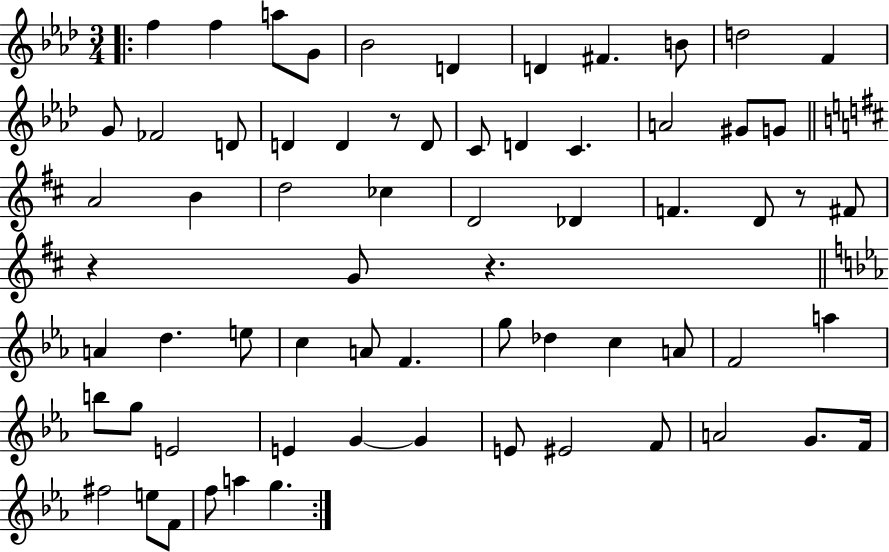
{
  \clef treble
  \numericTimeSignature
  \time 3/4
  \key aes \major
  \repeat volta 2 { \bar ".|:" f''4 f''4 a''8 g'8 | bes'2 d'4 | d'4 fis'4. b'8 | d''2 f'4 | \break g'8 fes'2 d'8 | d'4 d'4 r8 d'8 | c'8 d'4 c'4. | a'2 gis'8 g'8 | \break \bar "||" \break \key b \minor a'2 b'4 | d''2 ces''4 | d'2 des'4 | f'4. d'8 r8 fis'8 | \break r4 g'8 r4. | \bar "||" \break \key ees \major a'4 d''4. e''8 | c''4 a'8 f'4. | g''8 des''4 c''4 a'8 | f'2 a''4 | \break b''8 g''8 e'2 | e'4 g'4~ g'4 | e'8 eis'2 f'8 | a'2 g'8. f'16 | \break fis''2 e''8 f'8 | f''8 a''4 g''4. | }
}